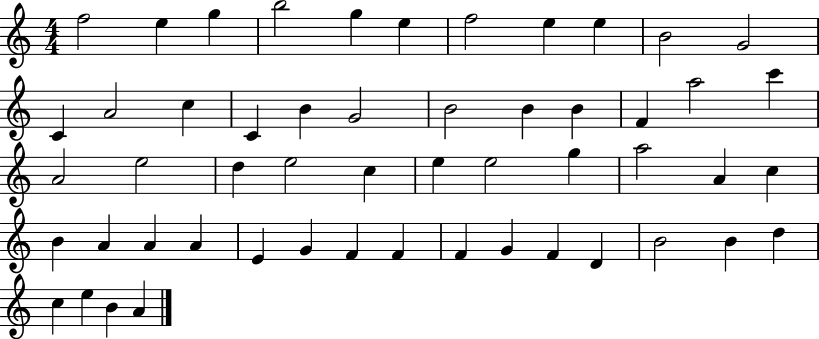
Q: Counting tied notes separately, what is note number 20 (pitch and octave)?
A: B4